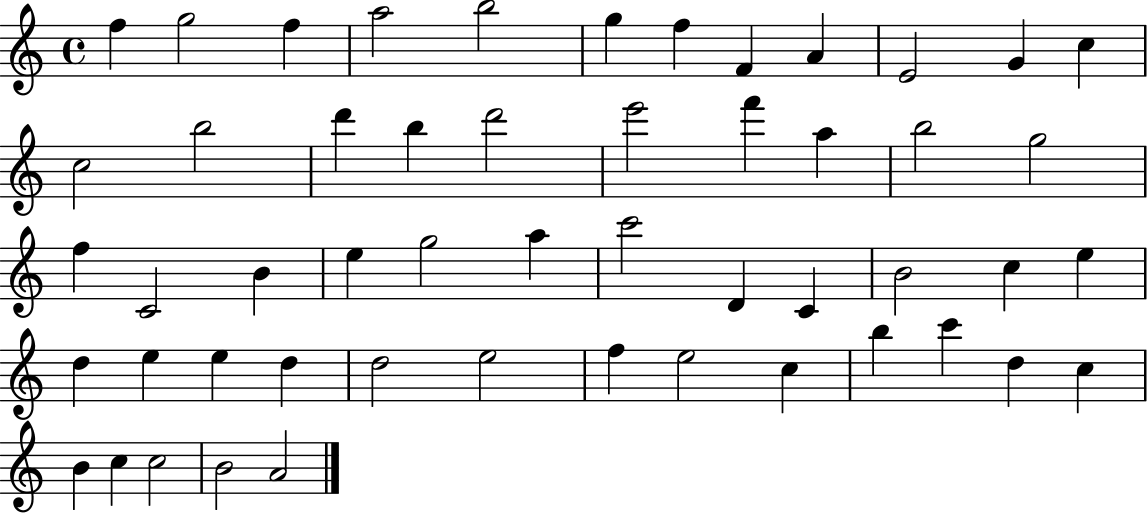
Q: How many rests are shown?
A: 0